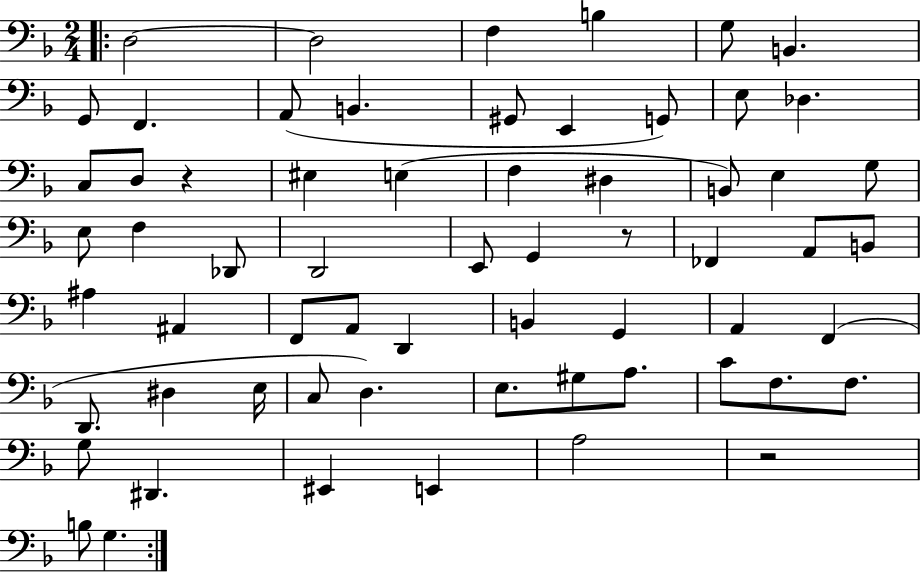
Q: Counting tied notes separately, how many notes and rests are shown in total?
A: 63